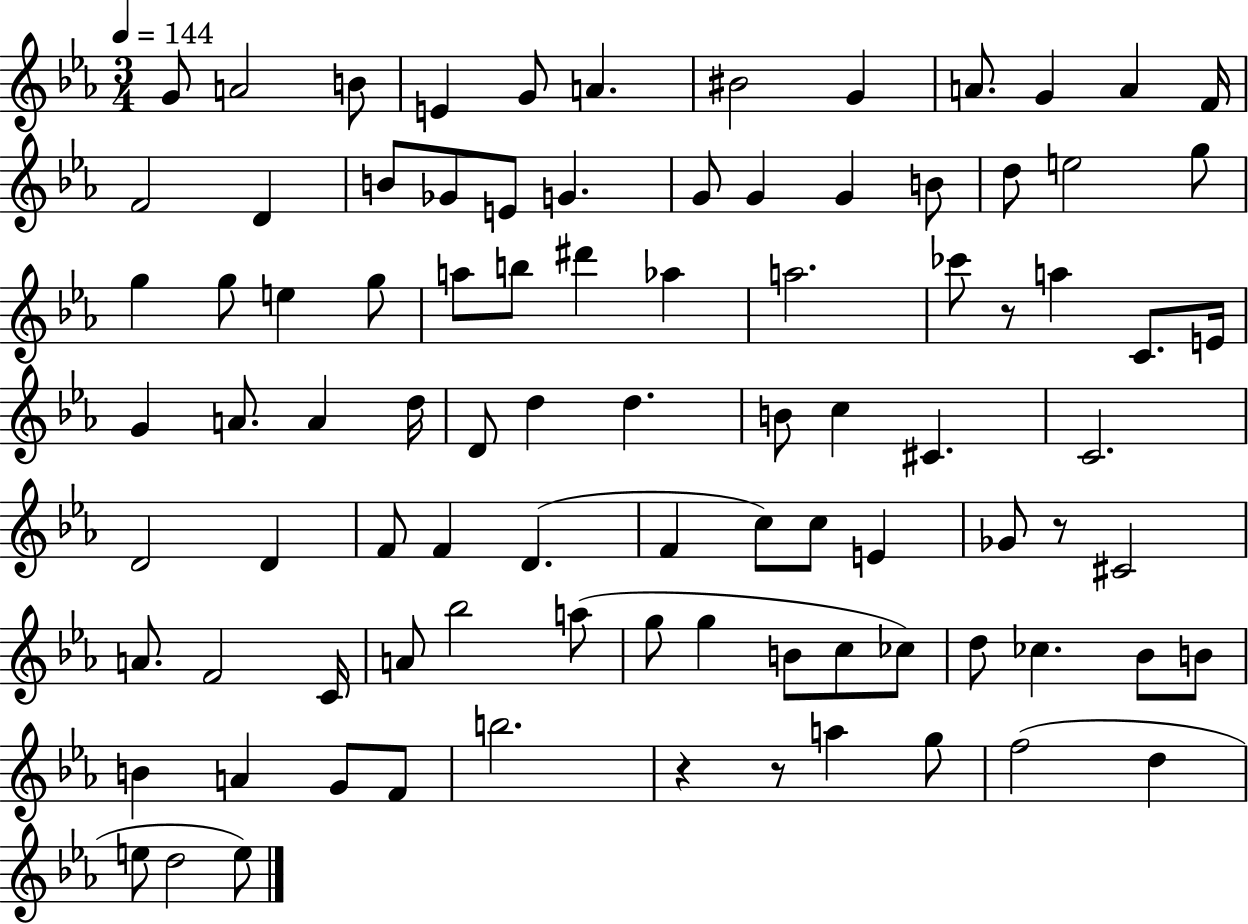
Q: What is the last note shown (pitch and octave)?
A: E5